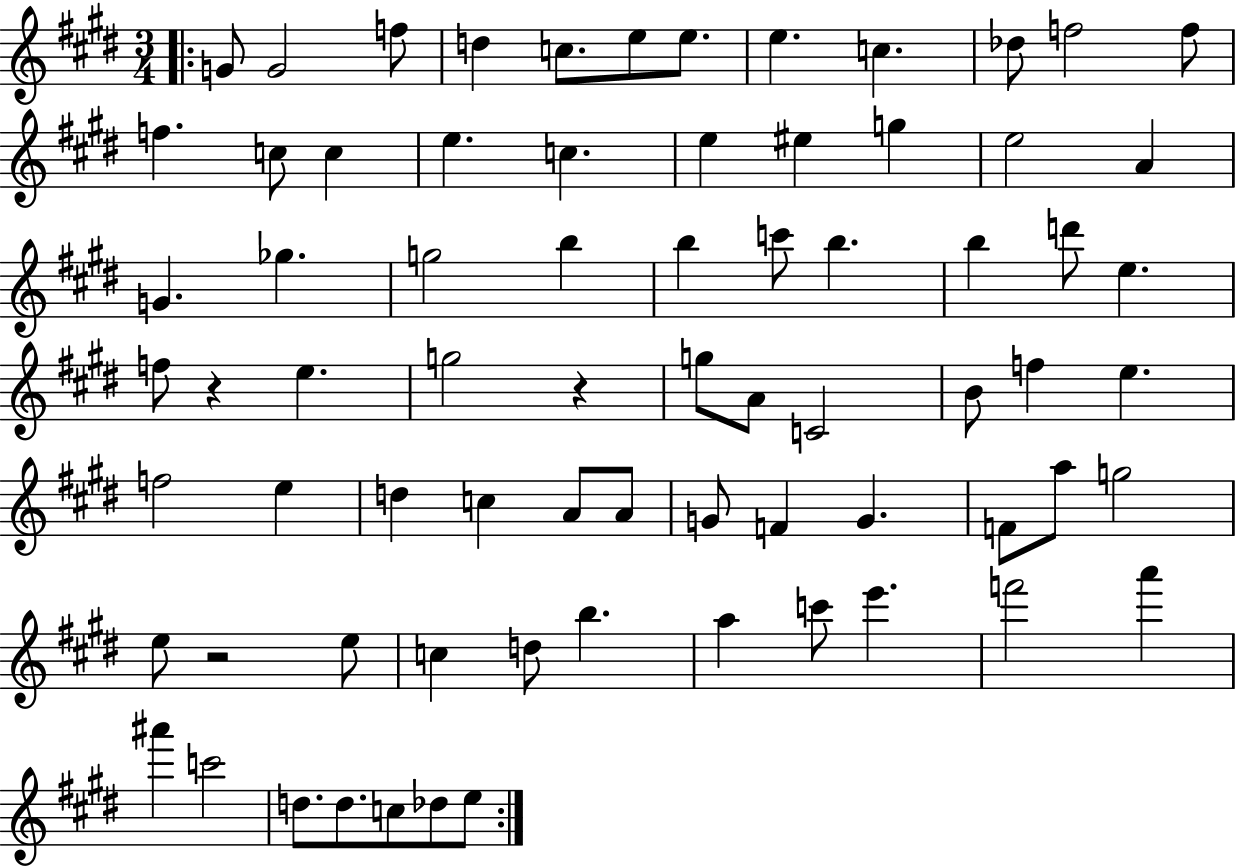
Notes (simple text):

G4/e G4/h F5/e D5/q C5/e. E5/e E5/e. E5/q. C5/q. Db5/e F5/h F5/e F5/q. C5/e C5/q E5/q. C5/q. E5/q E#5/q G5/q E5/h A4/q G4/q. Gb5/q. G5/h B5/q B5/q C6/e B5/q. B5/q D6/e E5/q. F5/e R/q E5/q. G5/h R/q G5/e A4/e C4/h B4/e F5/q E5/q. F5/h E5/q D5/q C5/q A4/e A4/e G4/e F4/q G4/q. F4/e A5/e G5/h E5/e R/h E5/e C5/q D5/e B5/q. A5/q C6/e E6/q. F6/h A6/q A#6/q C6/h D5/e. D5/e. C5/e Db5/e E5/e